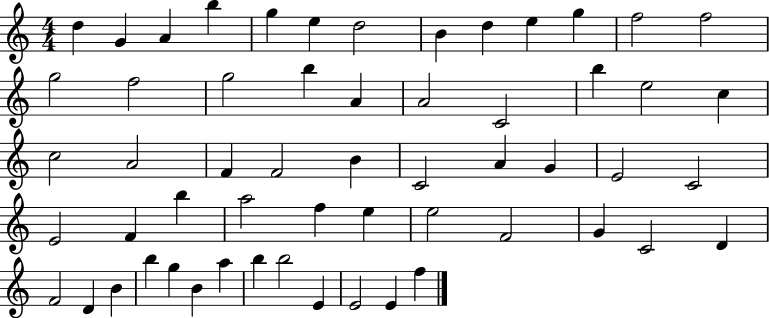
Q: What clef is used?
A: treble